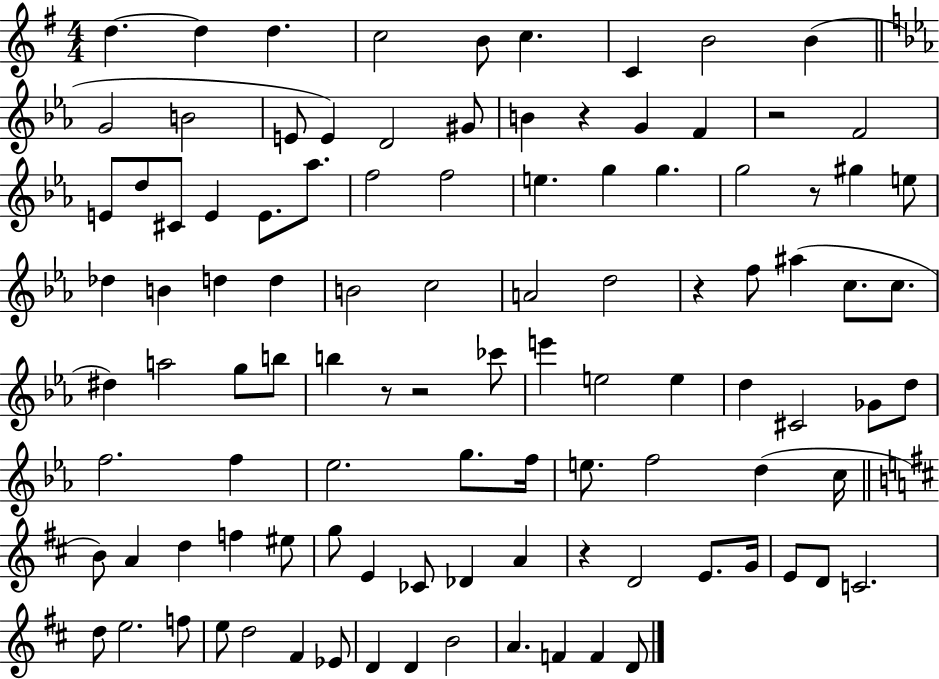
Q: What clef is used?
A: treble